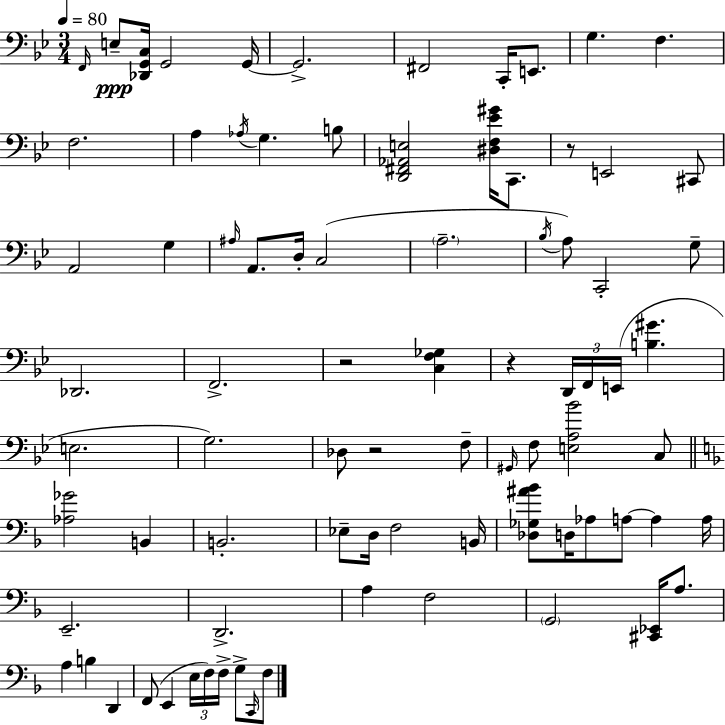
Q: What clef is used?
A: bass